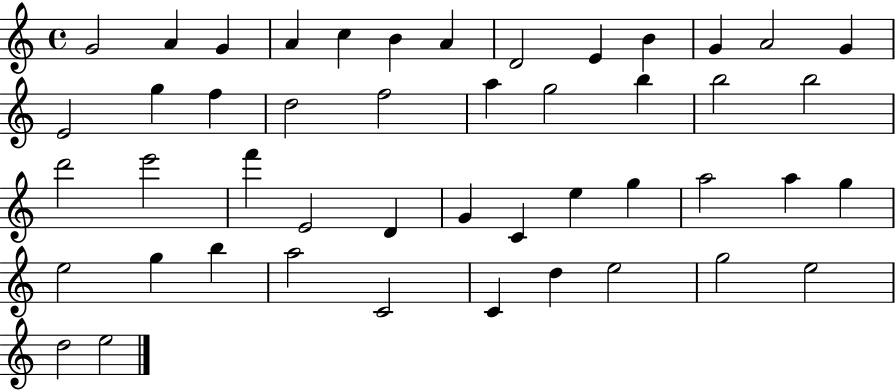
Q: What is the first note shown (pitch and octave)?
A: G4